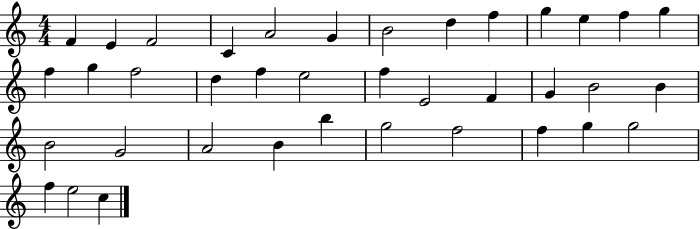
{
  \clef treble
  \numericTimeSignature
  \time 4/4
  \key c \major
  f'4 e'4 f'2 | c'4 a'2 g'4 | b'2 d''4 f''4 | g''4 e''4 f''4 g''4 | \break f''4 g''4 f''2 | d''4 f''4 e''2 | f''4 e'2 f'4 | g'4 b'2 b'4 | \break b'2 g'2 | a'2 b'4 b''4 | g''2 f''2 | f''4 g''4 g''2 | \break f''4 e''2 c''4 | \bar "|."
}